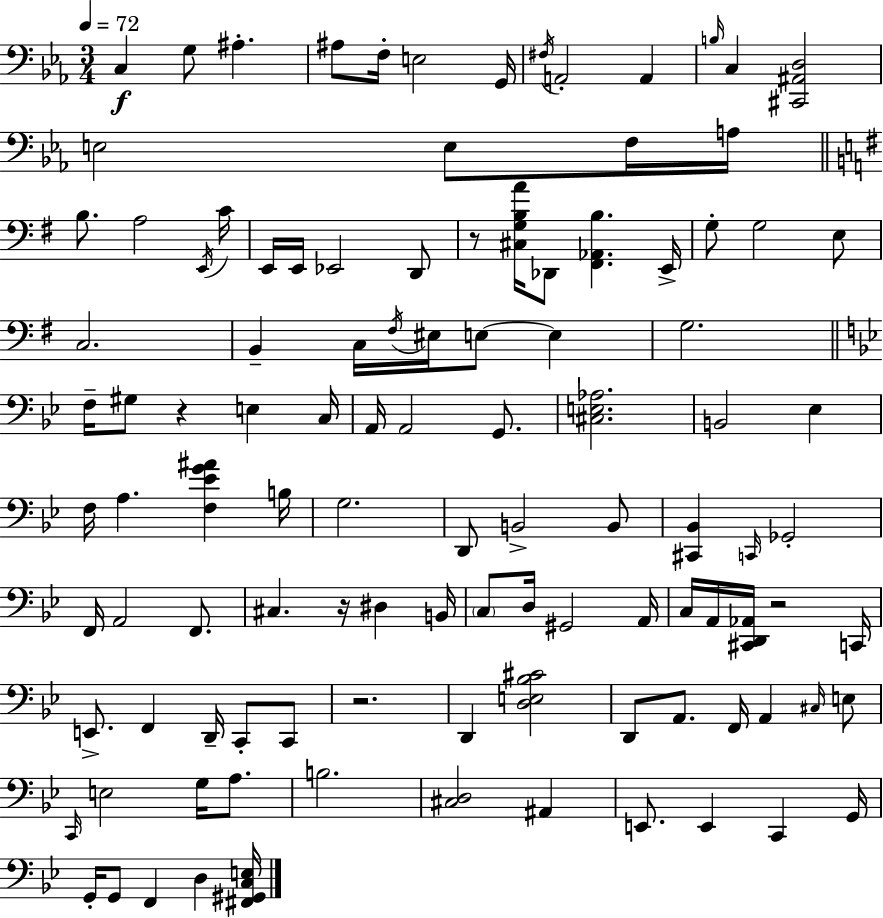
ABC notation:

X:1
T:
M:3/4
L:1/8
Q:1/4=72
K:Cm clef=bass
!f!C,2 G, .^A,3 | ^A, .F,/2 =E,4 G,,/2 | {/^F,/2} .=A,,4 =A,,2 | {=B,/2} C,2 [^C,,^A,,D,]4 |
=E,4 =E, F,/2 =A,/2 ||
K:Em clef=bass
B,3/2 A,4 {/E,,/2} C/2 | E,,/2 E,,/2 _E,,4 D,, | z [^C,G,B,A]/2 _D,, [F,,_A,,B,]3 !accent!E,,/2 | .G, G,4 E, |
C,6 | !tenuto!B,,2 C,/2 {/F,/2} ^E,/2 =E,- =E,2 | G,6 ||
K:Gm clef=bass
!tenuto!F,/2 ^G, z2 =E,2 C,/2 | A,,/2 A,,4 G,,3/2 | [^C,=E,_A,]6 | =B,,4 E,2 |
F,/2 A,3 [F,EG^A]2 =B,/2 | G,6 | D,, !accent!=B,,4 =B,, | [^C,,B,,]2 {=C,,/2} ._G,,4 |
F,,/2 A,,4 F,,3/2 | ^C,3 z/2 ^D,2 =B,,/2 | C, D,/2 ^G,,4 A,,/2 | C,/2 A,,/2 [^C,,D,,_A,,]/2 z4 =C,,/2 |
!accent!=E,,3/2 F,,2 !tenuto!D,,/2 .C,, C,, | z6 | D,,2 [D,=E,B,^C]4 | D,, A,,3/2 F,,/2 A,,2 {^C,/2} =E, |
{C,,/2} =E,4 G,/2 A,3/2 | =B,6 | [^C,D,]4 ^A,,2 | =E,,3/2 =E,,2 C,,2 G,,/2 |
.G,,/2 G,, F,,2 D,2 [^F,,^G,,C,=E,]/2 |]